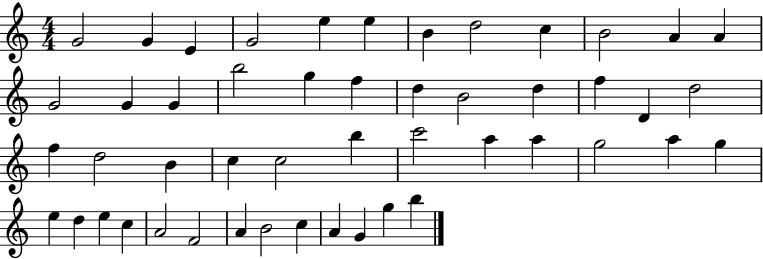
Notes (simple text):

G4/h G4/q E4/q G4/h E5/q E5/q B4/q D5/h C5/q B4/h A4/q A4/q G4/h G4/q G4/q B5/h G5/q F5/q D5/q B4/h D5/q F5/q D4/q D5/h F5/q D5/h B4/q C5/q C5/h B5/q C6/h A5/q A5/q G5/h A5/q G5/q E5/q D5/q E5/q C5/q A4/h F4/h A4/q B4/h C5/q A4/q G4/q G5/q B5/q